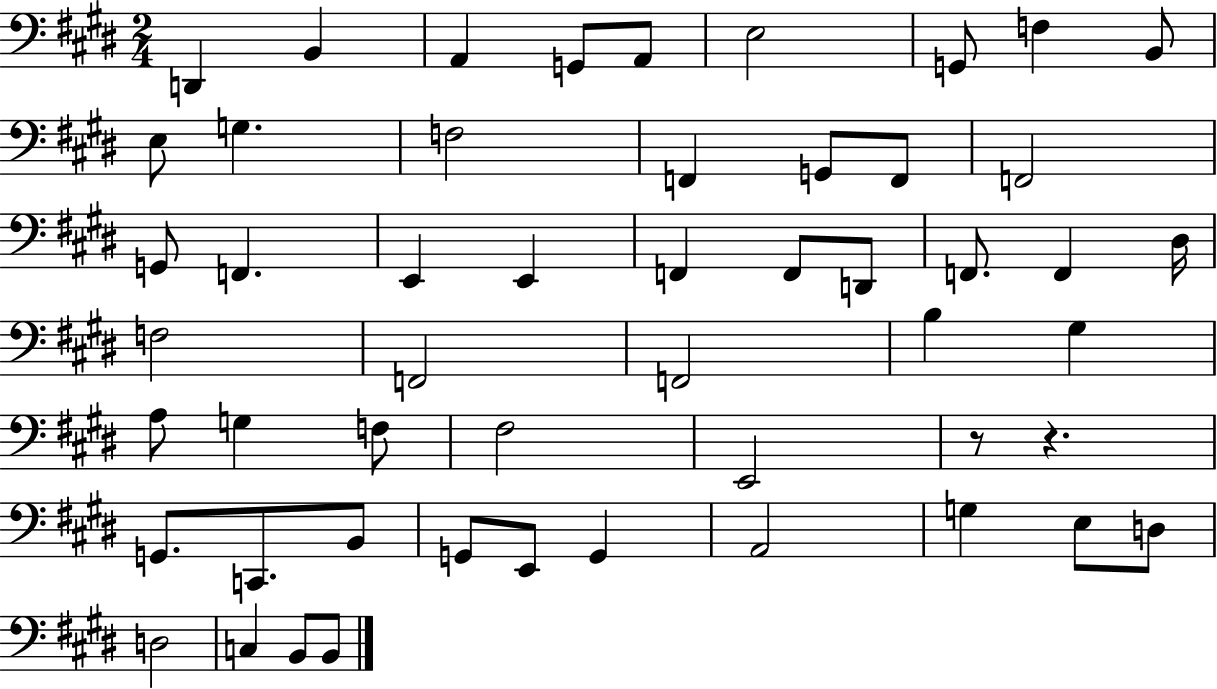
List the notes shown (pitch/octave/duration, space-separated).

D2/q B2/q A2/q G2/e A2/e E3/h G2/e F3/q B2/e E3/e G3/q. F3/h F2/q G2/e F2/e F2/h G2/e F2/q. E2/q E2/q F2/q F2/e D2/e F2/e. F2/q D#3/s F3/h F2/h F2/h B3/q G#3/q A3/e G3/q F3/e F#3/h E2/h R/e R/q. G2/e. C2/e. B2/e G2/e E2/e G2/q A2/h G3/q E3/e D3/e D3/h C3/q B2/e B2/e